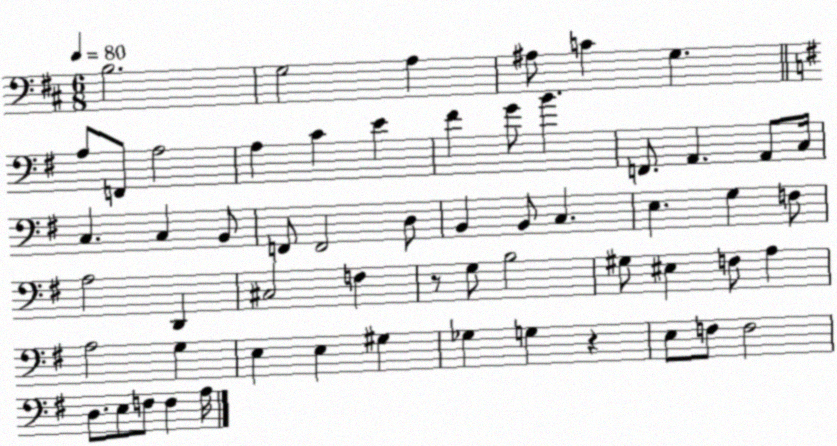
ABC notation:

X:1
T:
M:6/8
L:1/8
Q:1/4=80
K:D clef=bass
B,6 | G,4 A,2 | ^A, =C2 G,3 ||
K:G clef=bass
A, =F,, A,4 | A,2 C2 E2 | F2 G B3 | =F,,3/2 A,,3 A,, C,/2 |
C,3 C,2 B,, | =F,, =F,,4 D, | B,,2 B,, C,3 | E,3 G,2 =F, |
A,4 D,,2 | ^C,4 =F,2 | z G, B,4 | ^G, ^E,2 =F, A,2 |
A,4 G,2 | E,2 E,2 ^G,2 | _G,2 =G,2 z2 | E, =F, =F,4 |
D,3/2 E, =F, =F,2 A,/2 |]